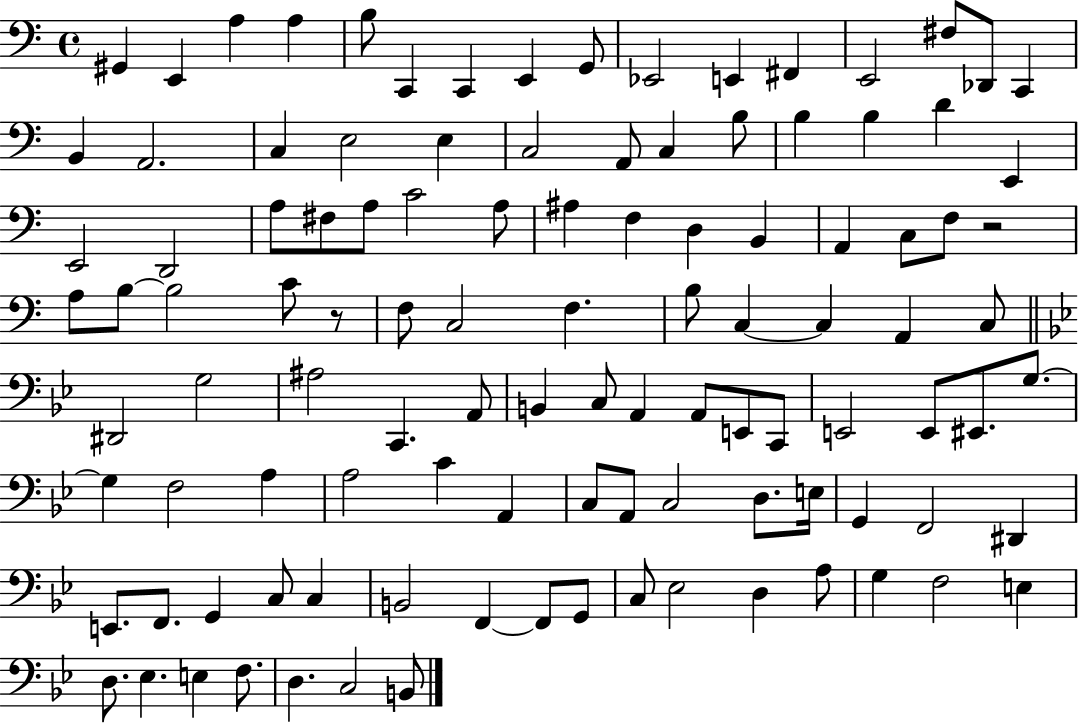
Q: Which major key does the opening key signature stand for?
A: C major